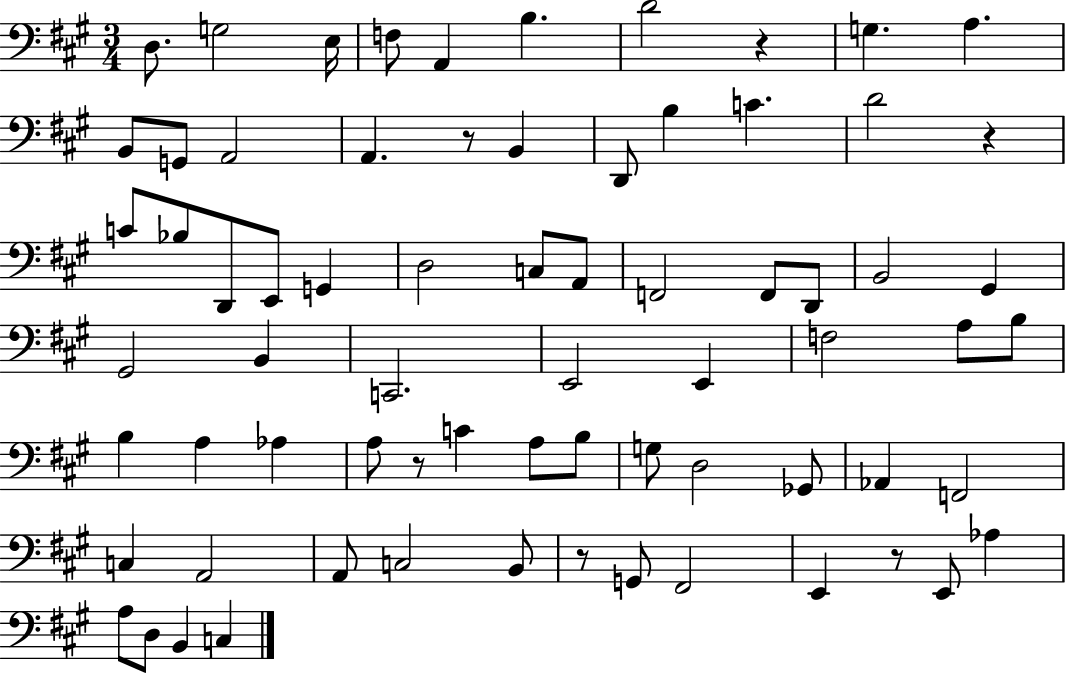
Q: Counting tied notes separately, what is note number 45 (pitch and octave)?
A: A3